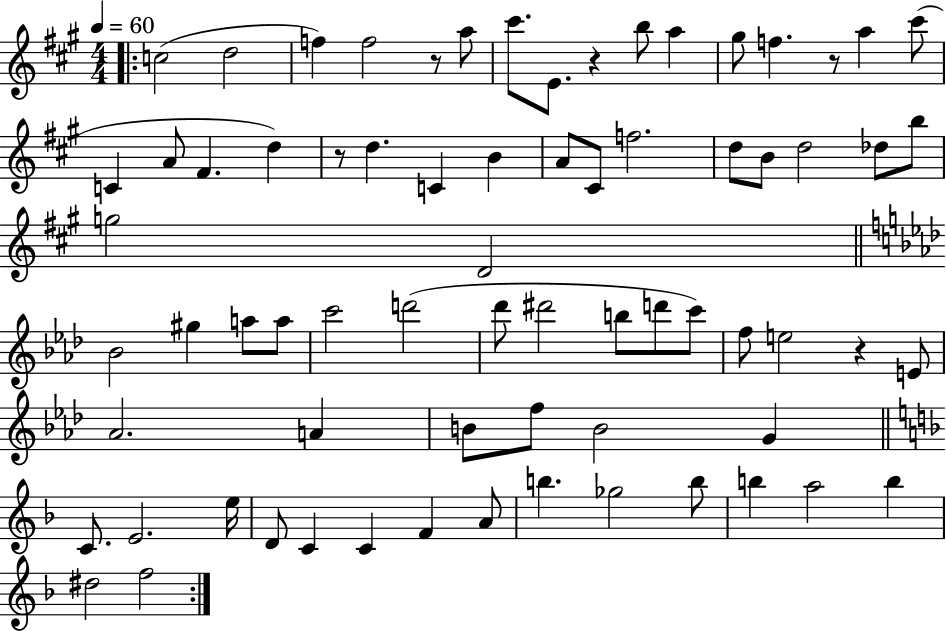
C5/h D5/h F5/q F5/h R/e A5/e C#6/e. E4/e. R/q B5/e A5/q G#5/e F5/q. R/e A5/q C#6/e C4/q A4/e F#4/q. D5/q R/e D5/q. C4/q B4/q A4/e C#4/e F5/h. D5/e B4/e D5/h Db5/e B5/e G5/h D4/h Bb4/h G#5/q A5/e A5/e C6/h D6/h Db6/e D#6/h B5/e D6/e C6/e F5/e E5/h R/q E4/e Ab4/h. A4/q B4/e F5/e B4/h G4/q C4/e. E4/h. E5/s D4/e C4/q C4/q F4/q A4/e B5/q. Gb5/h B5/e B5/q A5/h B5/q D#5/h F5/h